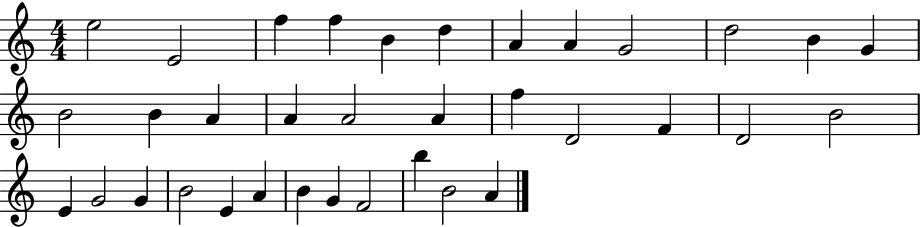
{
  \clef treble
  \numericTimeSignature
  \time 4/4
  \key c \major
  e''2 e'2 | f''4 f''4 b'4 d''4 | a'4 a'4 g'2 | d''2 b'4 g'4 | \break b'2 b'4 a'4 | a'4 a'2 a'4 | f''4 d'2 f'4 | d'2 b'2 | \break e'4 g'2 g'4 | b'2 e'4 a'4 | b'4 g'4 f'2 | b''4 b'2 a'4 | \break \bar "|."
}